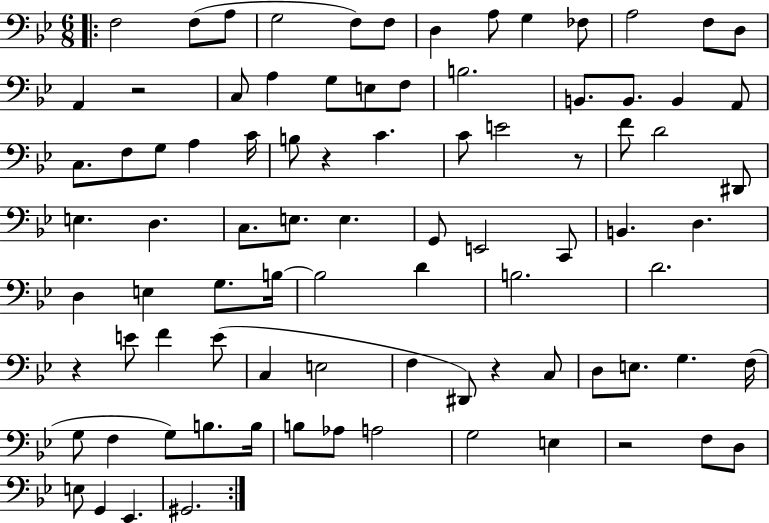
{
  \clef bass
  \numericTimeSignature
  \time 6/8
  \key bes \major
  \repeat volta 2 { \bar ".|:" f2 f8( a8 | g2 f8) f8 | d4 a8 g4 fes8 | a2 f8 d8 | \break a,4 r2 | c8 a4 g8 e8 f8 | b2. | b,8. b,8. b,4 a,8 | \break c8. f8 g8 a4 c'16 | b8 r4 c'4. | c'8 e'2 r8 | f'8 d'2 dis,8 | \break e4. d4. | c8. e8. e4. | g,8 e,2 c,8 | b,4. d4. | \break d4 e4 g8. b16~ | b2 d'4 | b2. | d'2. | \break r4 e'8 f'4 e'8( | c4 e2 | f4 dis,8) r4 c8 | d8 e8. g4. f16( | \break g8 f4 g8) b8. b16 | b8 aes8 a2 | g2 e4 | r2 f8 d8 | \break e8 g,4 ees,4. | gis,2. | }
}